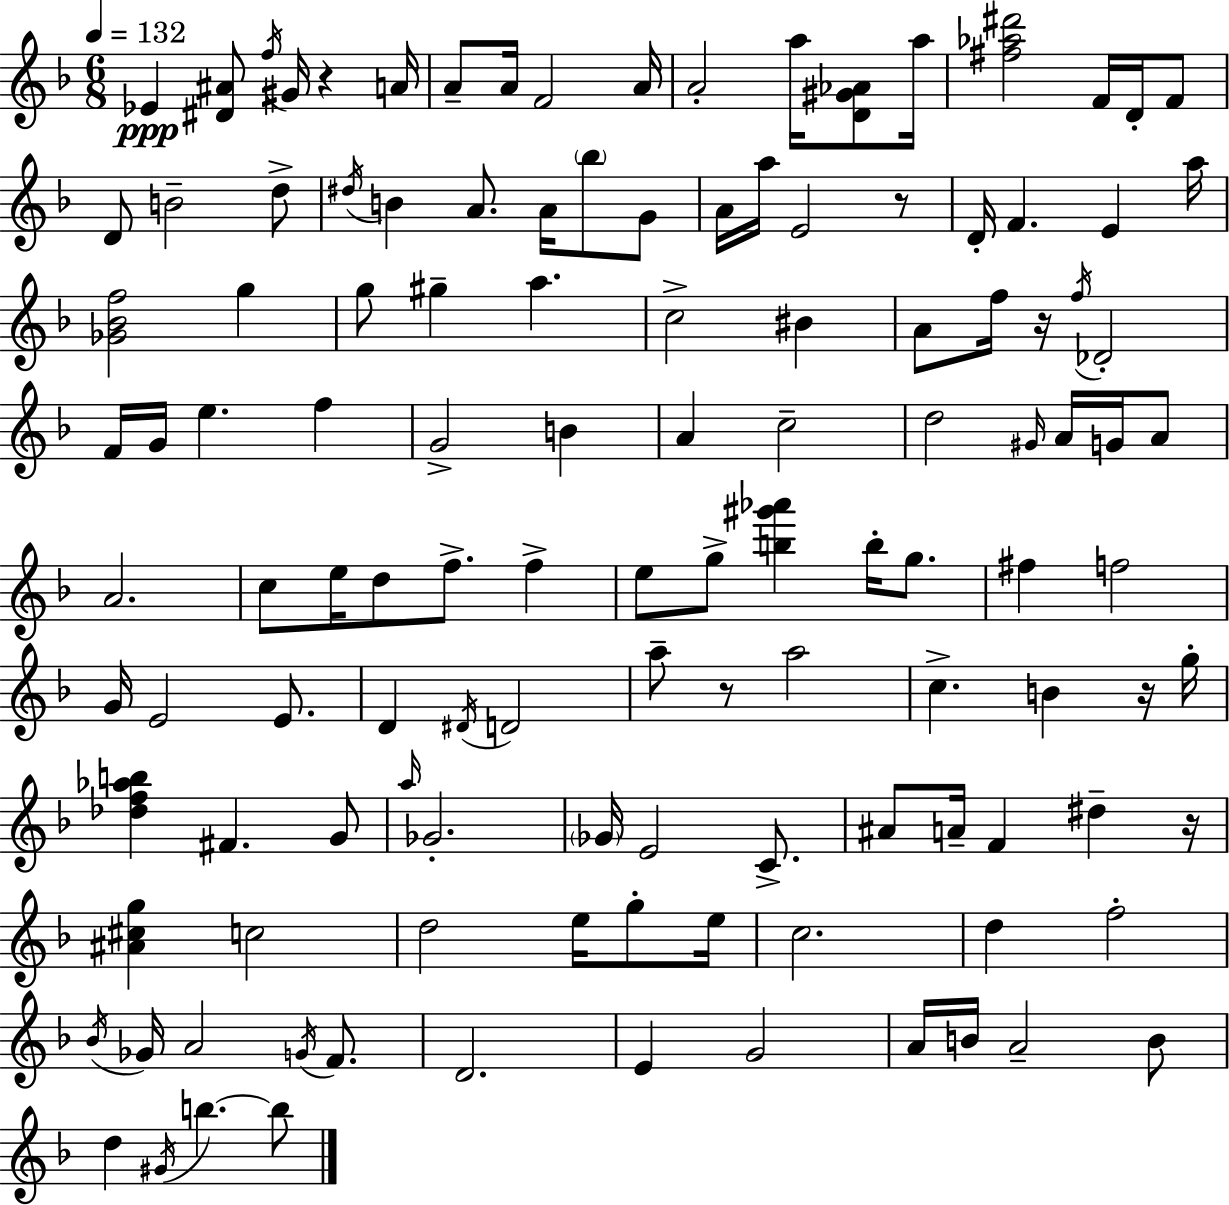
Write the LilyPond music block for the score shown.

{
  \clef treble
  \numericTimeSignature
  \time 6/8
  \key d \minor
  \tempo 4 = 132
  ees'4\ppp <dis' ais'>8 \acciaccatura { f''16 } gis'16 r4 a'16 | a'8-- a'16 f'2 a'16 | a'2-. a''16 <d' gis' aes'>8 a''16 | <fis'' aes'' dis'''>2 f'16 d'16-. f'8 | \break d'8 b'2-- d''8-> | \acciaccatura { dis''16 } b'4 a'8. a'16 \parenthesize bes''8 g'8 | a'16 a''16 e'2 r8 | d'16-. f'4. e'4 a''16 | \break <ges' bes' f''>2 g''4 | g''8 gis''4-- a''4. | c''2-> bis'4 | a'8 f''16 r16 \acciaccatura { f''16 } des'2-. | \break f'16 g'16 e''4. f''4 | g'2-> b'4 | a'4 c''2-- | d''2 \grace { gis'16 } a'16 g'16 a'8 | \break a'2. | c''8 e''16 d''8 f''8.-> f''4-> | e''8 g''8-> <b'' gis''' aes'''>4 b''16-. g''8. | fis''4 f''2 | \break g'16 e'2 e'8. | d'4 \acciaccatura { dis'16 } d'2 | a''8-- r8 a''2 | c''4.-> b'4 r16 g''16-. | \break <des'' f'' aes'' b''>4 fis'4. g'8 | \grace { a''16 } ges'2.-. | \parenthesize ges'16 e'2 c'8.-> | ais'8 a'16-- f'4 dis''4-- r16 | \break <ais' cis'' g''>4 c''2 | d''2 e''16 g''8-. e''16 | c''2. | d''4 f''2-. | \break \acciaccatura { bes'16 } ges'16 a'2 \acciaccatura { g'16 } f'8. | d'2. | e'4 g'2 | a'16 b'16 a'2-- b'8 | \break d''4 \acciaccatura { gis'16 } b''4.~ b''8 | \bar "|."
}